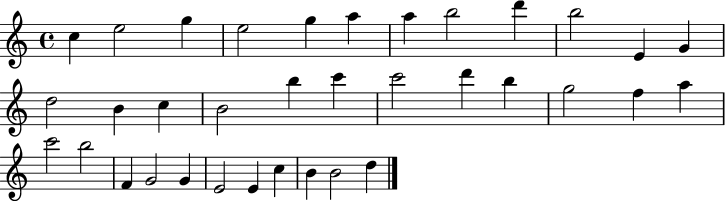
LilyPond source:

{
  \clef treble
  \time 4/4
  \defaultTimeSignature
  \key c \major
  c''4 e''2 g''4 | e''2 g''4 a''4 | a''4 b''2 d'''4 | b''2 e'4 g'4 | \break d''2 b'4 c''4 | b'2 b''4 c'''4 | c'''2 d'''4 b''4 | g''2 f''4 a''4 | \break c'''2 b''2 | f'4 g'2 g'4 | e'2 e'4 c''4 | b'4 b'2 d''4 | \break \bar "|."
}